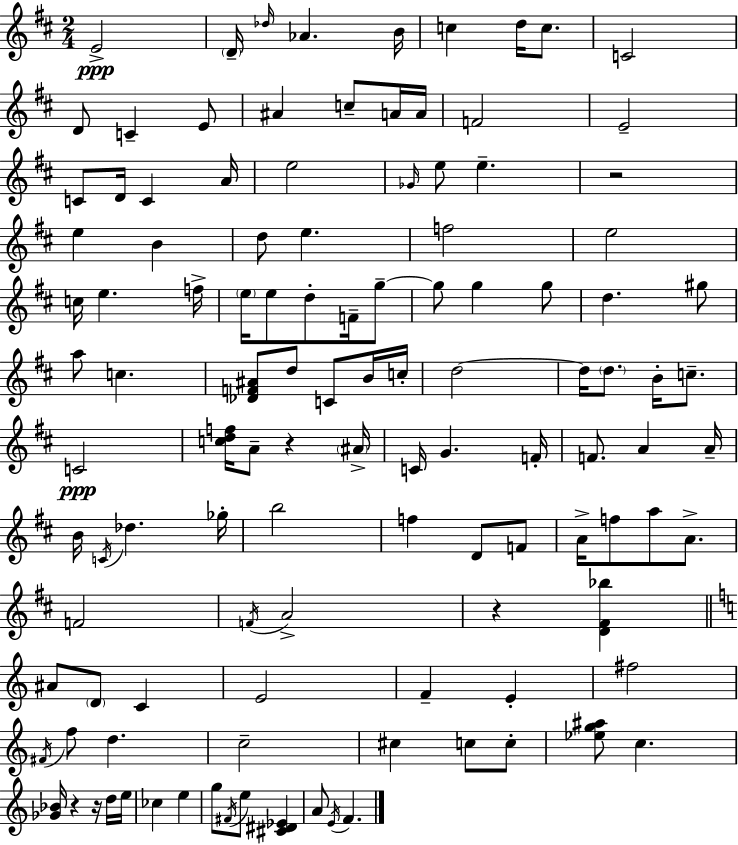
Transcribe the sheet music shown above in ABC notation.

X:1
T:
M:2/4
L:1/8
K:D
!ppp!!accent!E4 | !tenuto!D/2 {_d/2} _A3 B/2 | =c2 d/2 =c3/2 | =C4 |
D !tenuto!=C2 E | ^A2 !tenuto!=c =A/2 =A/2 | =F4 | !tenuto!E4 |
=C D/2 =C2 A/2 | e4 | {_G/2} e !tenuto!e3 | z4 |
e2 B2 | d e3 | =f4 | e4 |
=c/2 e3 !accent!=f/2 | e/2 e .d !tenuto!=F/2 !tenuto!g- | g g2 g | d3 ^g |
a =c3 | [_D=F^A] =d =C B/2 .=c/2 | d4- | d/2 d3/2 .B/2 !tenuto!=c3/2 |
!ppp!=C4 | [=cd=f]/2 !tenuto!A z2 !accent!^A/2 | =C/2 G3 .=F/2 | =F3/2 A2 !tenuto!A/2 |
B/2 {/=C/2} _d3 ._g/2 | b4 | =f2 D =F | !accent!A/2 =f a !accent!A3/2 |
=F4 | {/=F/2} !accent!A4 | z2 [DF_b]2 ||
K:Am
^A D C2 | E4 | !tenuto!F2 .E2 | ^f4 |
{/^F/2} =f d3 | !tenuto!c4 | ^c2 =c .=c | [_eg^a] c3 |
[_G_B]/2 z2 z/2 d/2 e/2 | _c2 e2 | g {/^F/2} e [^C^D_E]2 | A {/E/2} F3 |]